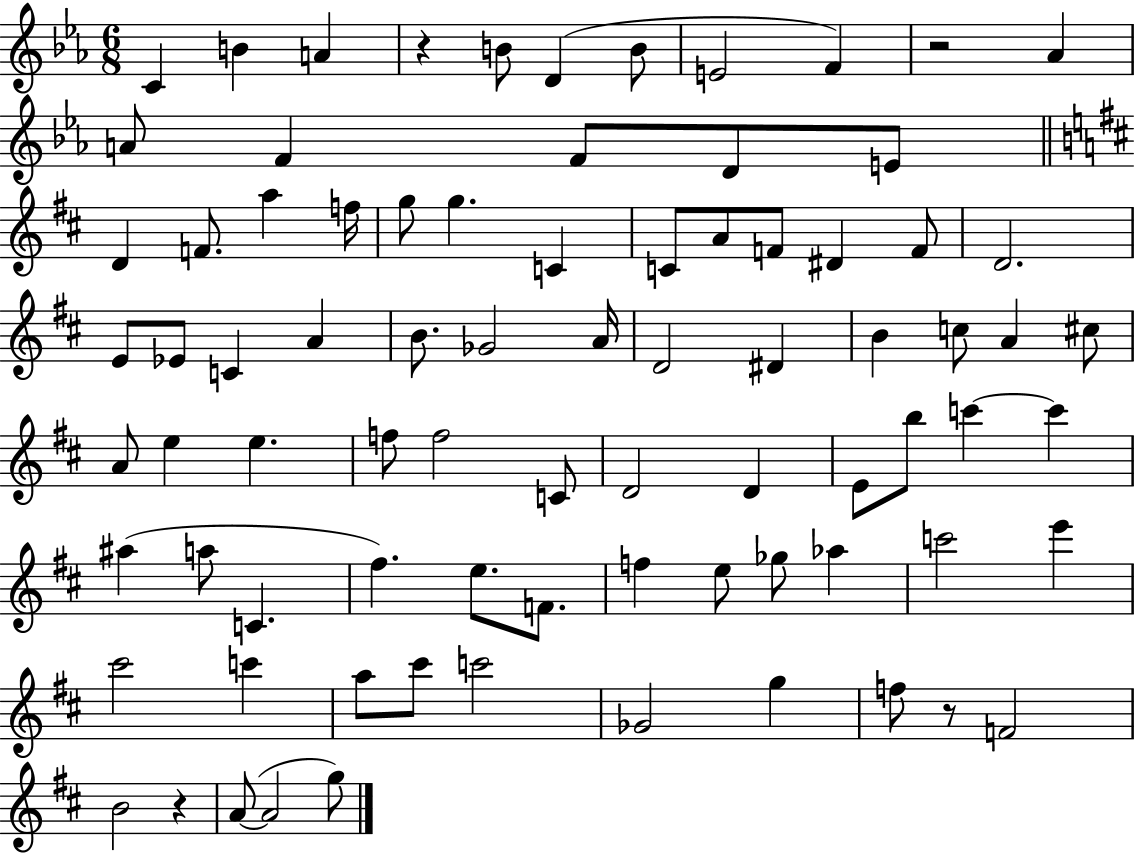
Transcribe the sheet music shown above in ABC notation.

X:1
T:
M:6/8
L:1/8
K:Eb
C2 =B2 =A2 | z2 =B (D2 =B | =E4 F2) | z4 A2 |
=A F2 F D =E ||
K:D
D2 =F3/2 a2 =f/2 | g g3 =C2 | =C A =F ^D2 =F | D6 |
E _E =C2 A2 | B3/2 _G4 A/2 | D4 ^D2 | B2 =c A2 ^c |
A e2 e3 | =f =f4 =C | D4 D2 | E b =c'2- =c'2 |
(^a2 =a =C3 | f3) e3/2 =F3/2 | =f2 e _g _a2 | =c'4 e'2 |
c'4 =c'2 | a c' =c'4 | _G4 =g2 | =f z =F4 |
B4 z2 | (A- A4 g) |]